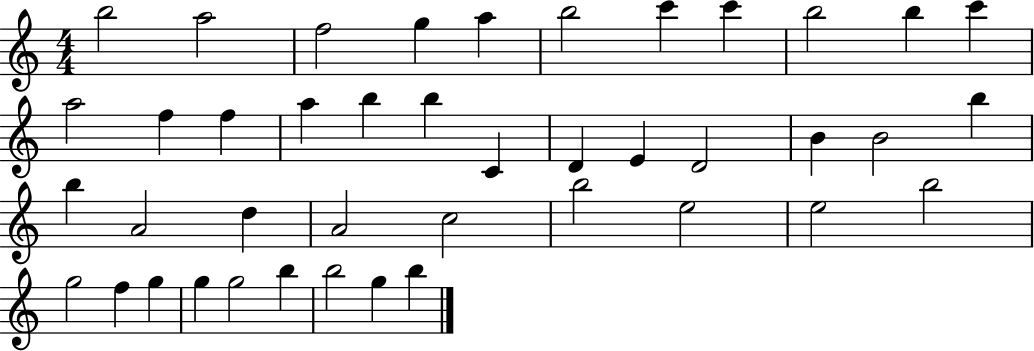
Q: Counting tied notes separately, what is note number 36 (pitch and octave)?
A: G5